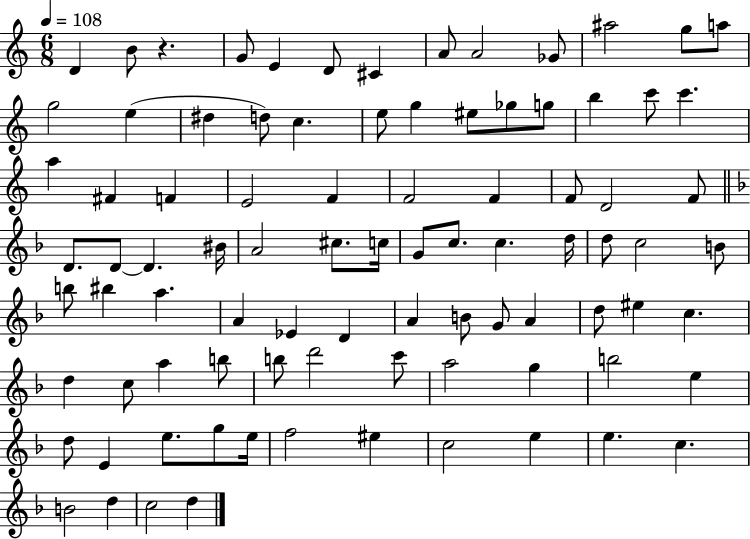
{
  \clef treble
  \numericTimeSignature
  \time 6/8
  \key c \major
  \tempo 4 = 108
  d'4 b'8 r4. | g'8 e'4 d'8 cis'4 | a'8 a'2 ges'8 | ais''2 g''8 a''8 | \break g''2 e''4( | dis''4 d''8) c''4. | e''8 g''4 eis''8 ges''8 g''8 | b''4 c'''8 c'''4. | \break a''4 fis'4 f'4 | e'2 f'4 | f'2 f'4 | f'8 d'2 f'8 | \break \bar "||" \break \key d \minor d'8. d'8~ d'4. bis'16 | a'2 cis''8. c''16 | g'8 c''8. c''4. d''16 | d''8 c''2 b'8 | \break b''8 bis''4 a''4. | a'4 ees'4 d'4 | a'4 b'8 g'8 a'4 | d''8 eis''4 c''4. | \break d''4 c''8 a''4 b''8 | b''8 d'''2 c'''8 | a''2 g''4 | b''2 e''4 | \break d''8 e'4 e''8. g''8 e''16 | f''2 eis''4 | c''2 e''4 | e''4. c''4. | \break b'2 d''4 | c''2 d''4 | \bar "|."
}